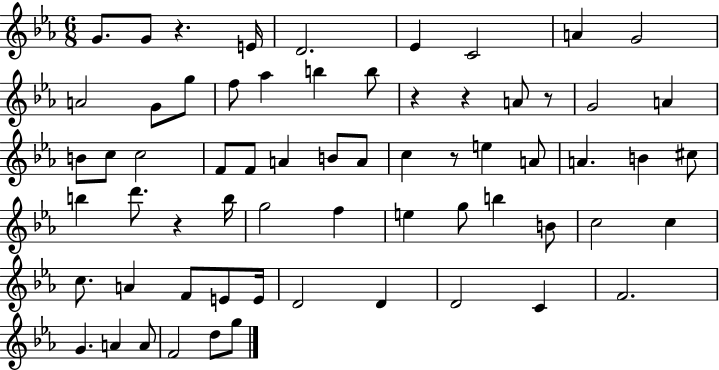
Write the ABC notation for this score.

X:1
T:
M:6/8
L:1/8
K:Eb
G3/2 G z3 =E/2 | D6 | E2 C4 | =A2 G4 |
=A4 G g | f a2 =b2 =b | z2 z2 =A z | G4 =A2 |
=B c c4 | F F =A2 =B =A | c2 z =e2 =A | =A3 =B2 ^c |
=b2 d'3/2 z2 =b/2 | g4 f2 | =e2 g =b2 =B | c4 c2 |
c3/2 =A2 F =E =E/2 | D4 D2 | D4 C2 | F6 |
G3 =A2 =A | F4 d g |]